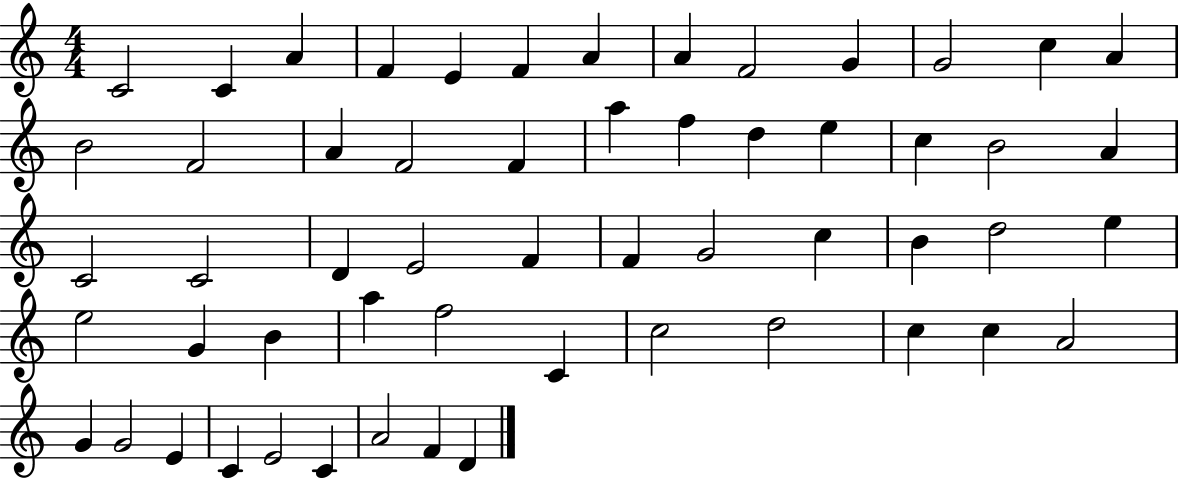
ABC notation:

X:1
T:
M:4/4
L:1/8
K:C
C4 C2 A2 | F2 E2 F2 A2 | A2 F4 G2 | G4 c2 A2 |
B4 F4 | A2 F4 F2 | a2 f2 d2 e2 | c2 B4 A2 |
C4 C4 | D2 E4 F2 | F2 G4 c2 | B2 d4 e2 |
e4 G2 B2 | a2 f4 C2 | c4 d4 | c2 c2 A4 |
G2 G4 E2 | C2 E4 C2 | A4 F2 D2 |]